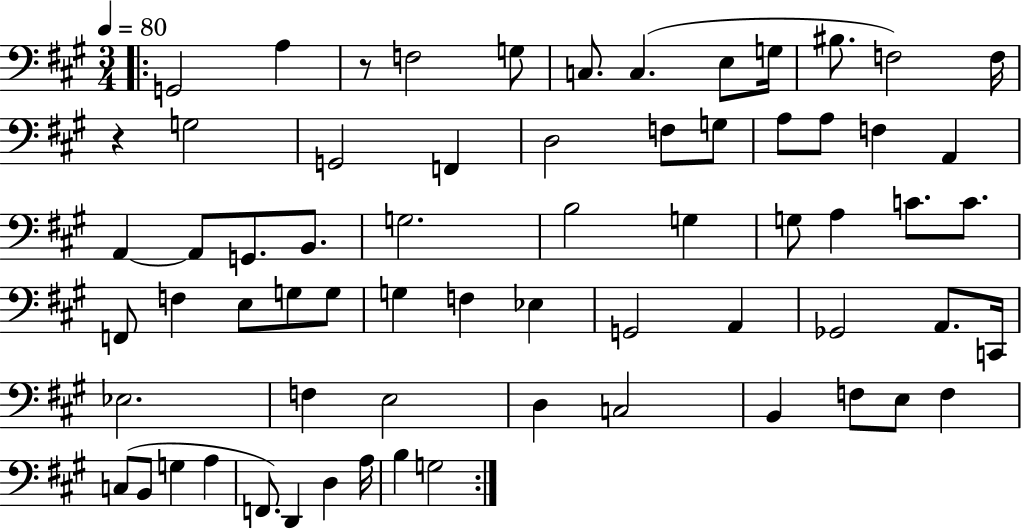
{
  \clef bass
  \numericTimeSignature
  \time 3/4
  \key a \major
  \tempo 4 = 80
  \repeat volta 2 { \bar ".|:" g,2 a4 | r8 f2 g8 | c8. c4.( e8 g16 | bis8. f2) f16 | \break r4 g2 | g,2 f,4 | d2 f8 g8 | a8 a8 f4 a,4 | \break a,4~ a,8 g,8. b,8. | g2. | b2 g4 | g8 a4 c'8. c'8. | \break f,8 f4 e8 g8 g8 | g4 f4 ees4 | g,2 a,4 | ges,2 a,8. c,16 | \break ees2. | f4 e2 | d4 c2 | b,4 f8 e8 f4 | \break c8( b,8 g4 a4 | f,8.) d,4 d4 a16 | b4 g2 | }
}